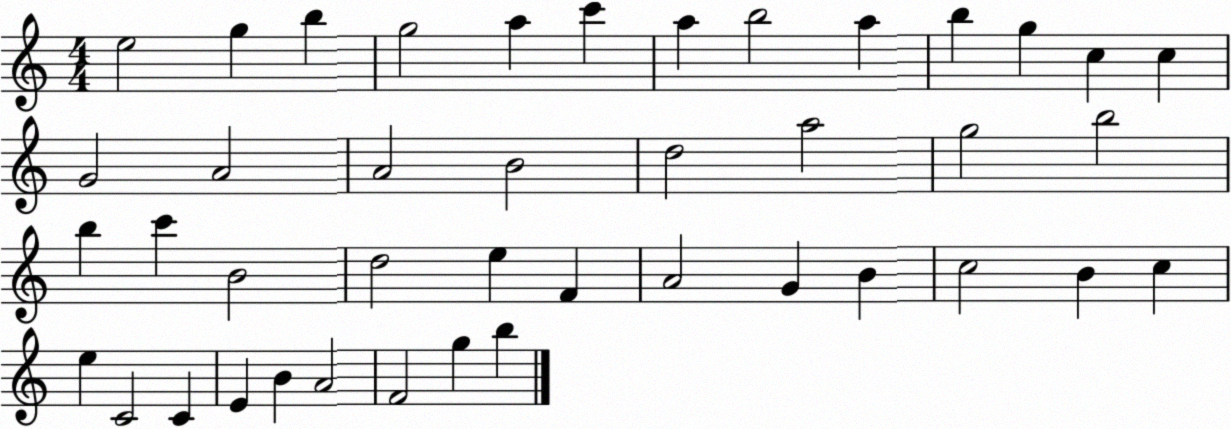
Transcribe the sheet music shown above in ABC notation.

X:1
T:
M:4/4
L:1/8
K:C
e4 g2 b2 | g4 a2 c'2 | a2 b4 a2 | b2 g2 c2 c2 |
G4 A4 | A4 B4 | d4 a4 | g4 b4 |
b2 c'2 B4 | d4 e2 F2 | A4 G2 B2 | c4 B2 c2 |
e2 C4 C2 | E2 B2 A4 | F4 g2 b2 |]